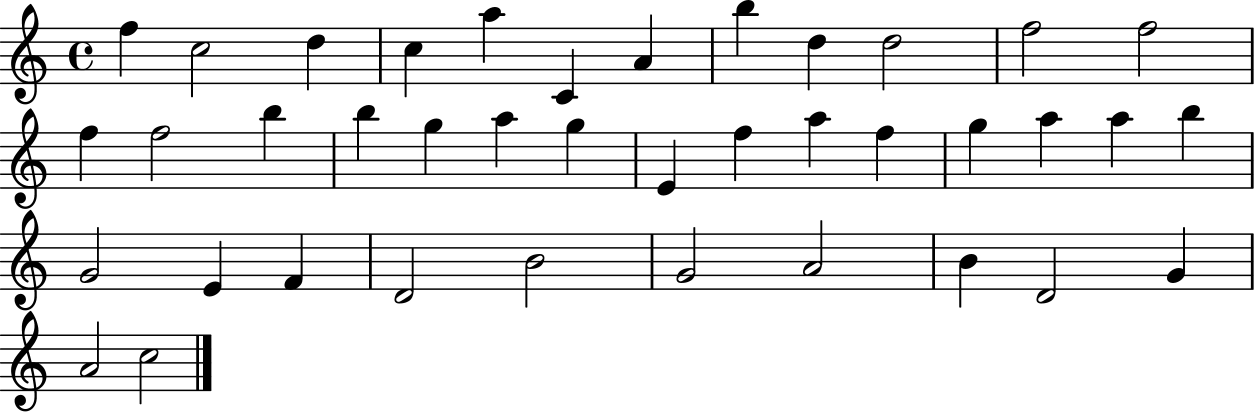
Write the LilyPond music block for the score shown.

{
  \clef treble
  \time 4/4
  \defaultTimeSignature
  \key c \major
  f''4 c''2 d''4 | c''4 a''4 c'4 a'4 | b''4 d''4 d''2 | f''2 f''2 | \break f''4 f''2 b''4 | b''4 g''4 a''4 g''4 | e'4 f''4 a''4 f''4 | g''4 a''4 a''4 b''4 | \break g'2 e'4 f'4 | d'2 b'2 | g'2 a'2 | b'4 d'2 g'4 | \break a'2 c''2 | \bar "|."
}